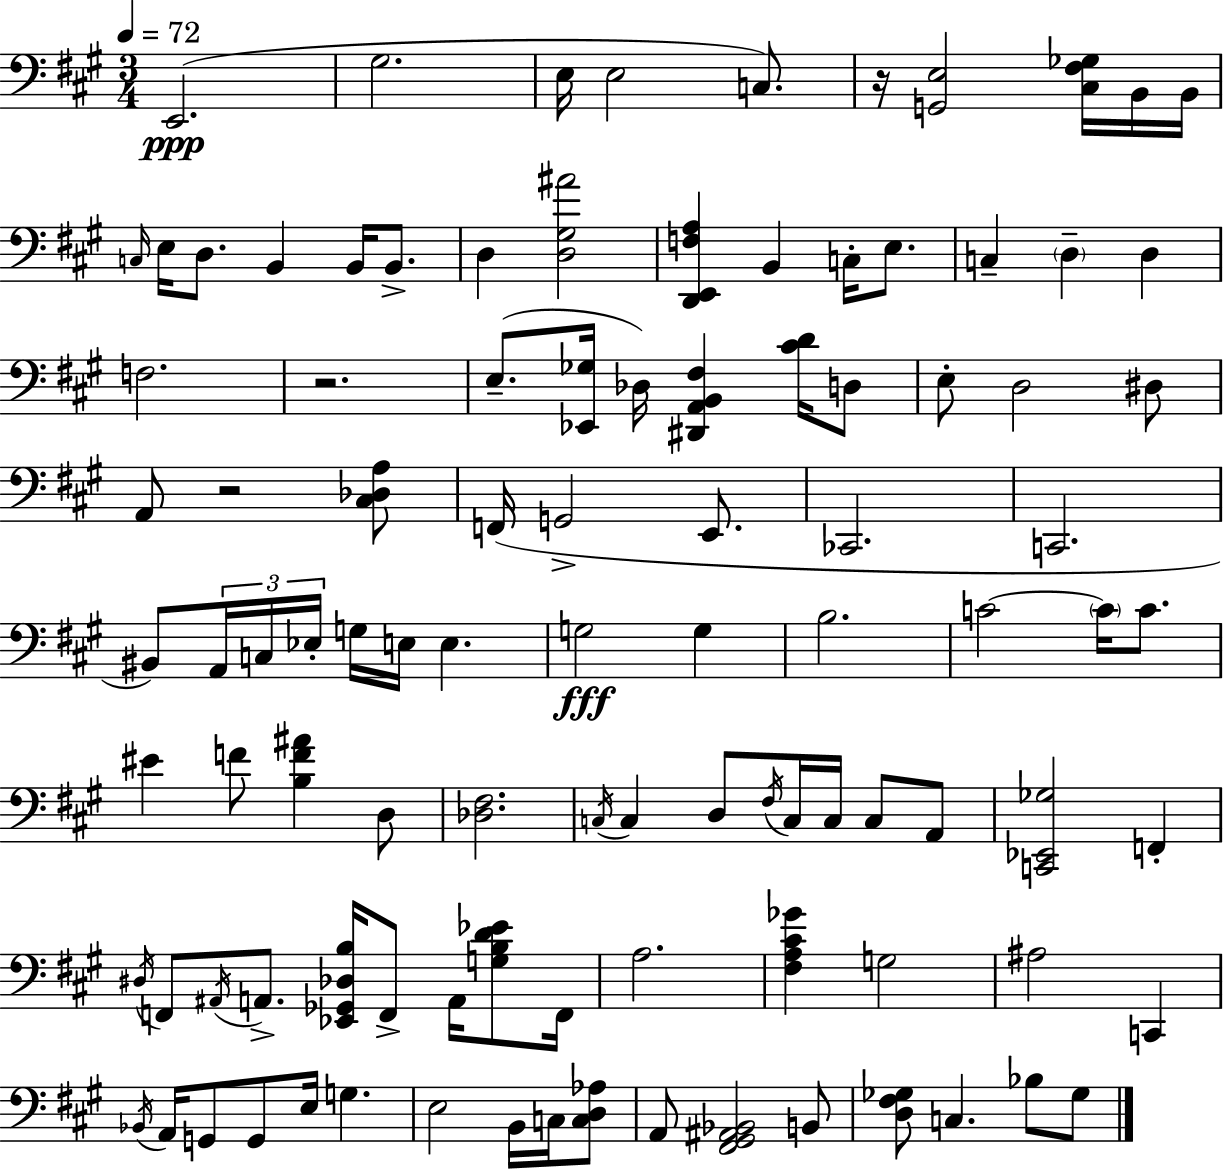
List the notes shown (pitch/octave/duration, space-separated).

E2/h. G#3/h. E3/s E3/h C3/e. R/s [G2,E3]/h [C#3,F#3,Gb3]/s B2/s B2/s {C3/s} E3/s D3/e. B2/q B2/s B2/e. D3/q [D3,G#3,A#4]/h [D2,E2,F3,A3]/q B2/q C3/s E3/e. C3/q D3/q D3/q F3/h. R/h. E3/e. [Eb2,Gb3]/s Db3/s [D#2,A2,B2,F#3]/q [C#4,D4]/s D3/e E3/e D3/h D#3/e A2/e R/h [C#3,Db3,A3]/e F2/s G2/h E2/e. Cb2/h. C2/h. B#2/e 3(A2/s C3/s Eb3/s) G3/s E3/s E3/q. G3/h G3/q B3/h. C4/h C4/s C4/e. E#4/q F4/e [B3,F4,A#4]/q D3/e [Db3,F#3]/h. {C3/s} C3/q D3/e {F#3/s} C3/s C3/s C3/e A2/e [C2,Eb2,Gb3]/h F2/q {D#3/s} F2/e {A#2/s} A2/e. [Eb2,Gb2,Db3,B3]/s F2/e A2/s [G3,B3,D4,Eb4]/e F2/s A3/h. [F#3,A3,C#4,Gb4]/q G3/h A#3/h C2/q {Bb2/s} A2/s G2/e G2/e E3/s G3/q. E3/h B2/s C3/s [C3,D3,Ab3]/e A2/e [F#2,G#2,A#2,Bb2]/h B2/e [D3,F#3,Gb3]/e C3/q. Bb3/e Gb3/e